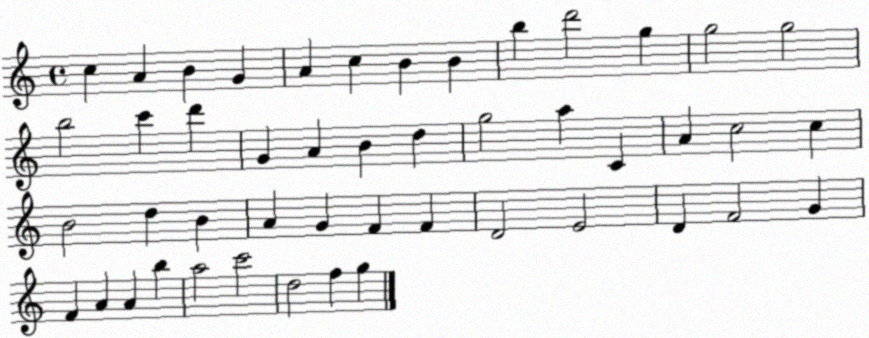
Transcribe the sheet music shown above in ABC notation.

X:1
T:
M:C
L:1/8
K:C
c2 A2 B2 G2 | A2 c2 B2 B2 | b2 d'4 g2 | g4 g4 |
b4 c'2 d'2 | G2 A2 B2 d2 | g4 a2 C2 | A2 c4 c2 |
B4 d2 B2 | A2 G2 F2 F2 | D4 E4 | D2 F4 G2 |
F2 A2 A2 b2 | a4 c'4 | d4 f2 g2 |]